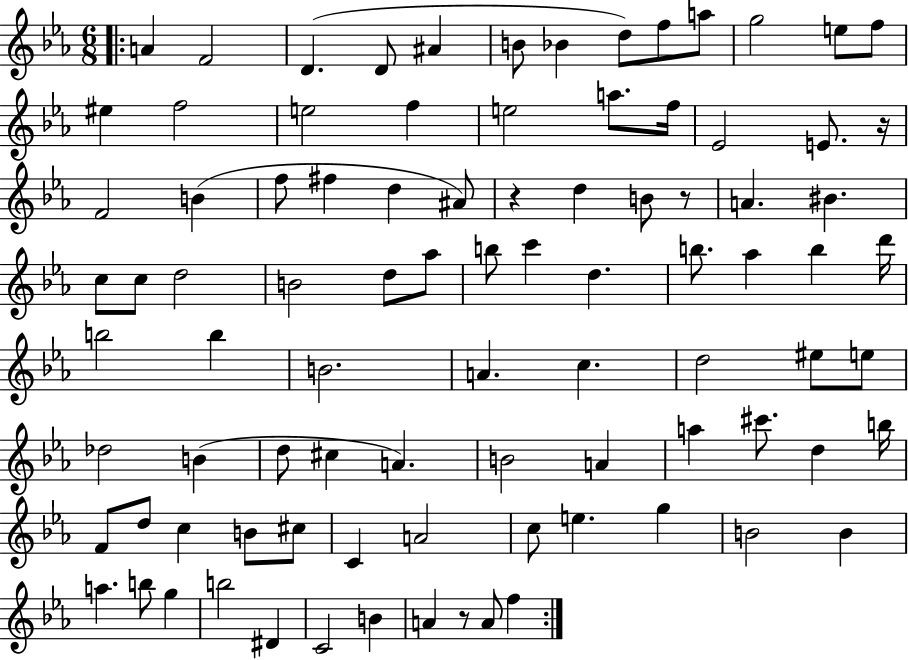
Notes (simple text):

A4/q F4/h D4/q. D4/e A#4/q B4/e Bb4/q D5/e F5/e A5/e G5/h E5/e F5/e E#5/q F5/h E5/h F5/q E5/h A5/e. F5/s Eb4/h E4/e. R/s F4/h B4/q F5/e F#5/q D5/q A#4/e R/q D5/q B4/e R/e A4/q. B#4/q. C5/e C5/e D5/h B4/h D5/e Ab5/e B5/e C6/q D5/q. B5/e. Ab5/q B5/q D6/s B5/h B5/q B4/h. A4/q. C5/q. D5/h E#5/e E5/e Db5/h B4/q D5/e C#5/q A4/q. B4/h A4/q A5/q C#6/e. D5/q B5/s F4/e D5/e C5/q B4/e C#5/e C4/q A4/h C5/e E5/q. G5/q B4/h B4/q A5/q. B5/e G5/q B5/h D#4/q C4/h B4/q A4/q R/e A4/e F5/q